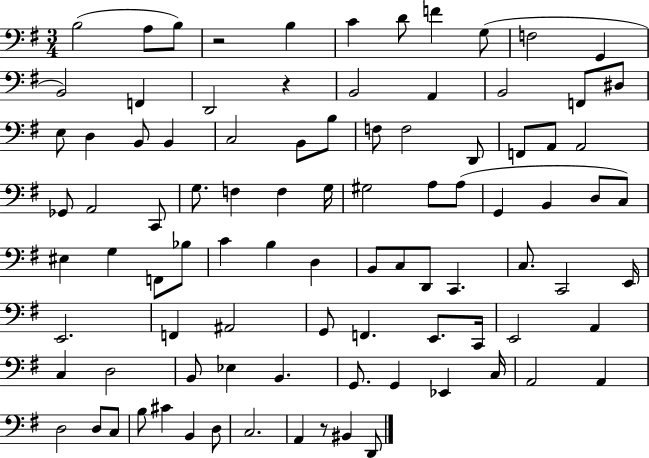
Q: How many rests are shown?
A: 3